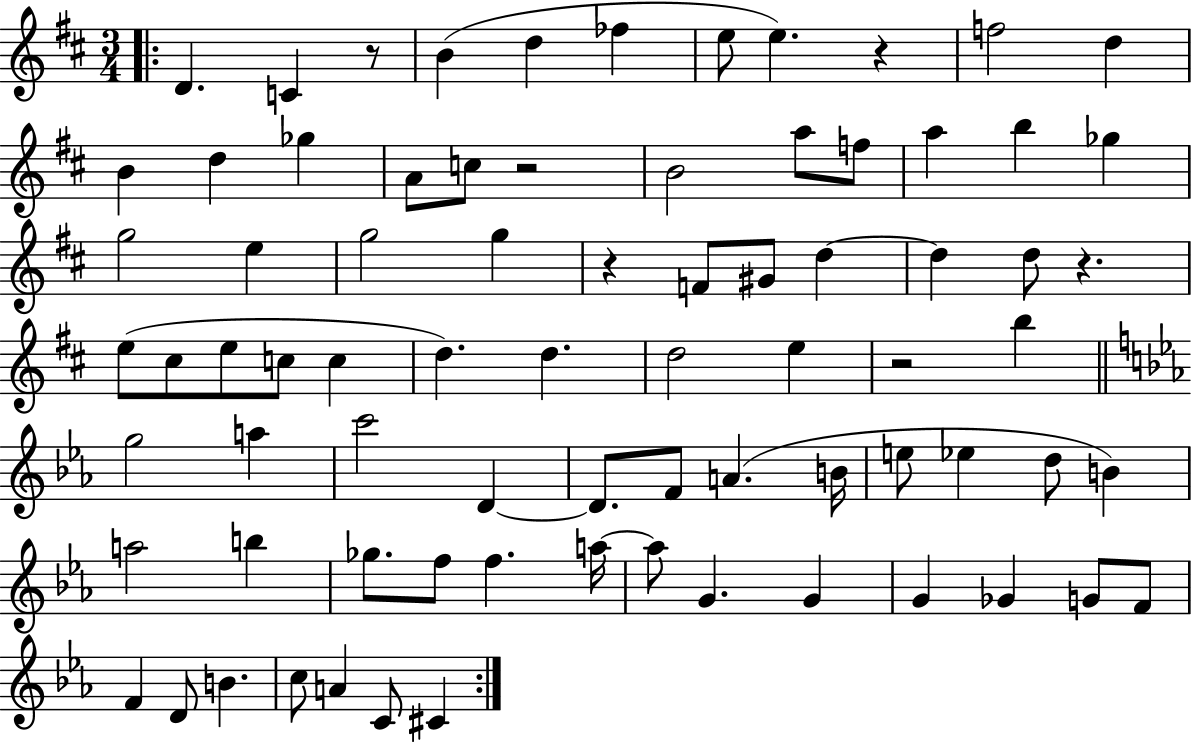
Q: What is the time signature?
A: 3/4